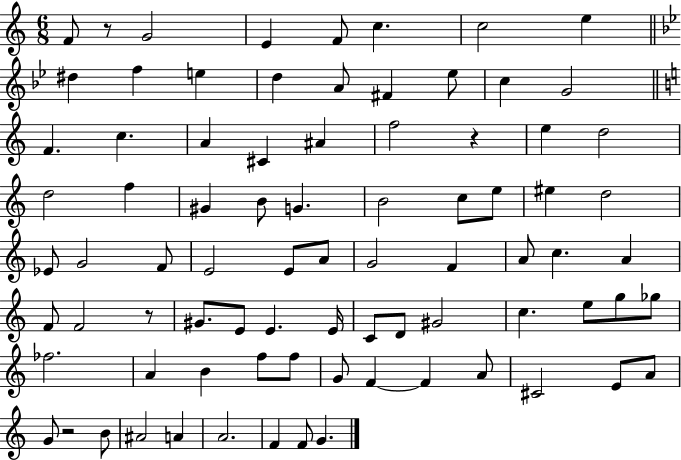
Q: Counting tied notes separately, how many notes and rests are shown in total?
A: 82